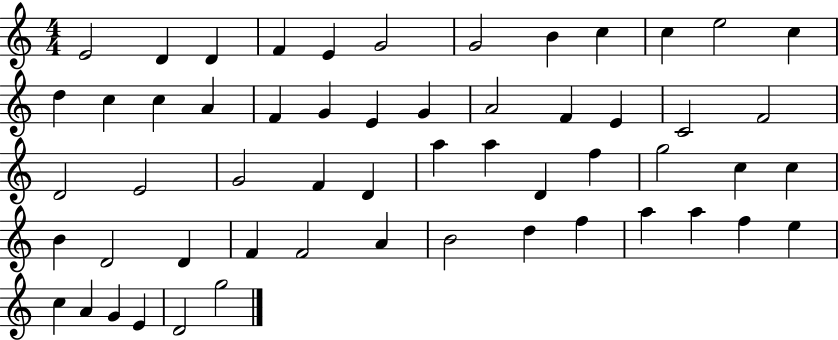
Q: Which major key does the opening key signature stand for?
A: C major